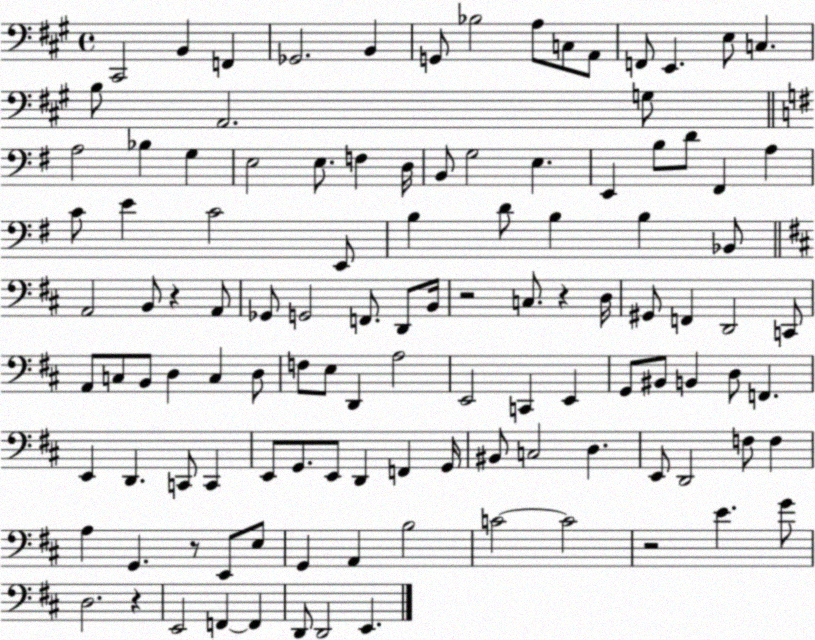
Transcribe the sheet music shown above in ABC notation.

X:1
T:
M:C
L:1/8
K:A clef=bass
C,,4 B,,2 =F,,2 | _G,,6 B,,2 | =G,, _B,4 A, =C, A,, | =F,, E,,3 E, =C,3 |
B, A,,6 =G, ||
K:G clef=bass
A,4 _B,2 G,2 | E,4 E,3/2 =F,2 D,/2 | B,, G,4 E,3 | E,,2 B, D F,,2 A,2 |
C E2 C4 E,, | B,2 D B,2 B,2 _B,, ||
K:D clef=bass
A,,4 B,, z2 A,, | _G,, =G,,4 =F,,3/2 D,, B,,/2 | z4 =C,3/2 z2 D,/2 | ^G,, =F,,2 D,,4 =C,, |
A,, =C, B,, D,2 =C,2 D, | =F, E, D,,2 A,4 | E,,4 =C,,2 E,,2 | G,, ^B,, =B,,2 D, =F,,3 |
E,,2 D,,3 =C,, =C,,2 | E,, G,,3/2 E,, D,,2 =F,,2 G,,/2 | ^B,, =C,4 D,3 | E,, D,,4 =F, =F,2 |
A,2 G,,3 z E,, E, | G,,2 A,,2 B,4 | =C4- =C4 | z4 E3 G |
D,6 z2 | E,,4 =F,,2- =F,,2 | D,, D,,4 E,,3 |]